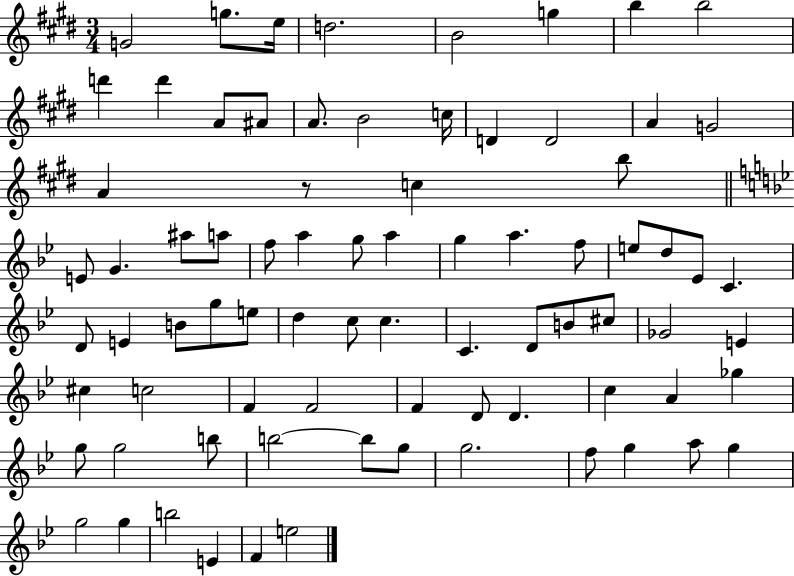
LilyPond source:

{
  \clef treble
  \numericTimeSignature
  \time 3/4
  \key e \major
  g'2 g''8. e''16 | d''2. | b'2 g''4 | b''4 b''2 | \break d'''4 d'''4 a'8 ais'8 | a'8. b'2 c''16 | d'4 d'2 | a'4 g'2 | \break a'4 r8 c''4 b''8 | \bar "||" \break \key bes \major e'8 g'4. ais''8 a''8 | f''8 a''4 g''8 a''4 | g''4 a''4. f''8 | e''8 d''8 ees'8 c'4. | \break d'8 e'4 b'8 g''8 e''8 | d''4 c''8 c''4. | c'4. d'8 b'8 cis''8 | ges'2 e'4 | \break cis''4 c''2 | f'4 f'2 | f'4 d'8 d'4. | c''4 a'4 ges''4 | \break g''8 g''2 b''8 | b''2~ b''8 g''8 | g''2. | f''8 g''4 a''8 g''4 | \break g''2 g''4 | b''2 e'4 | f'4 e''2 | \bar "|."
}